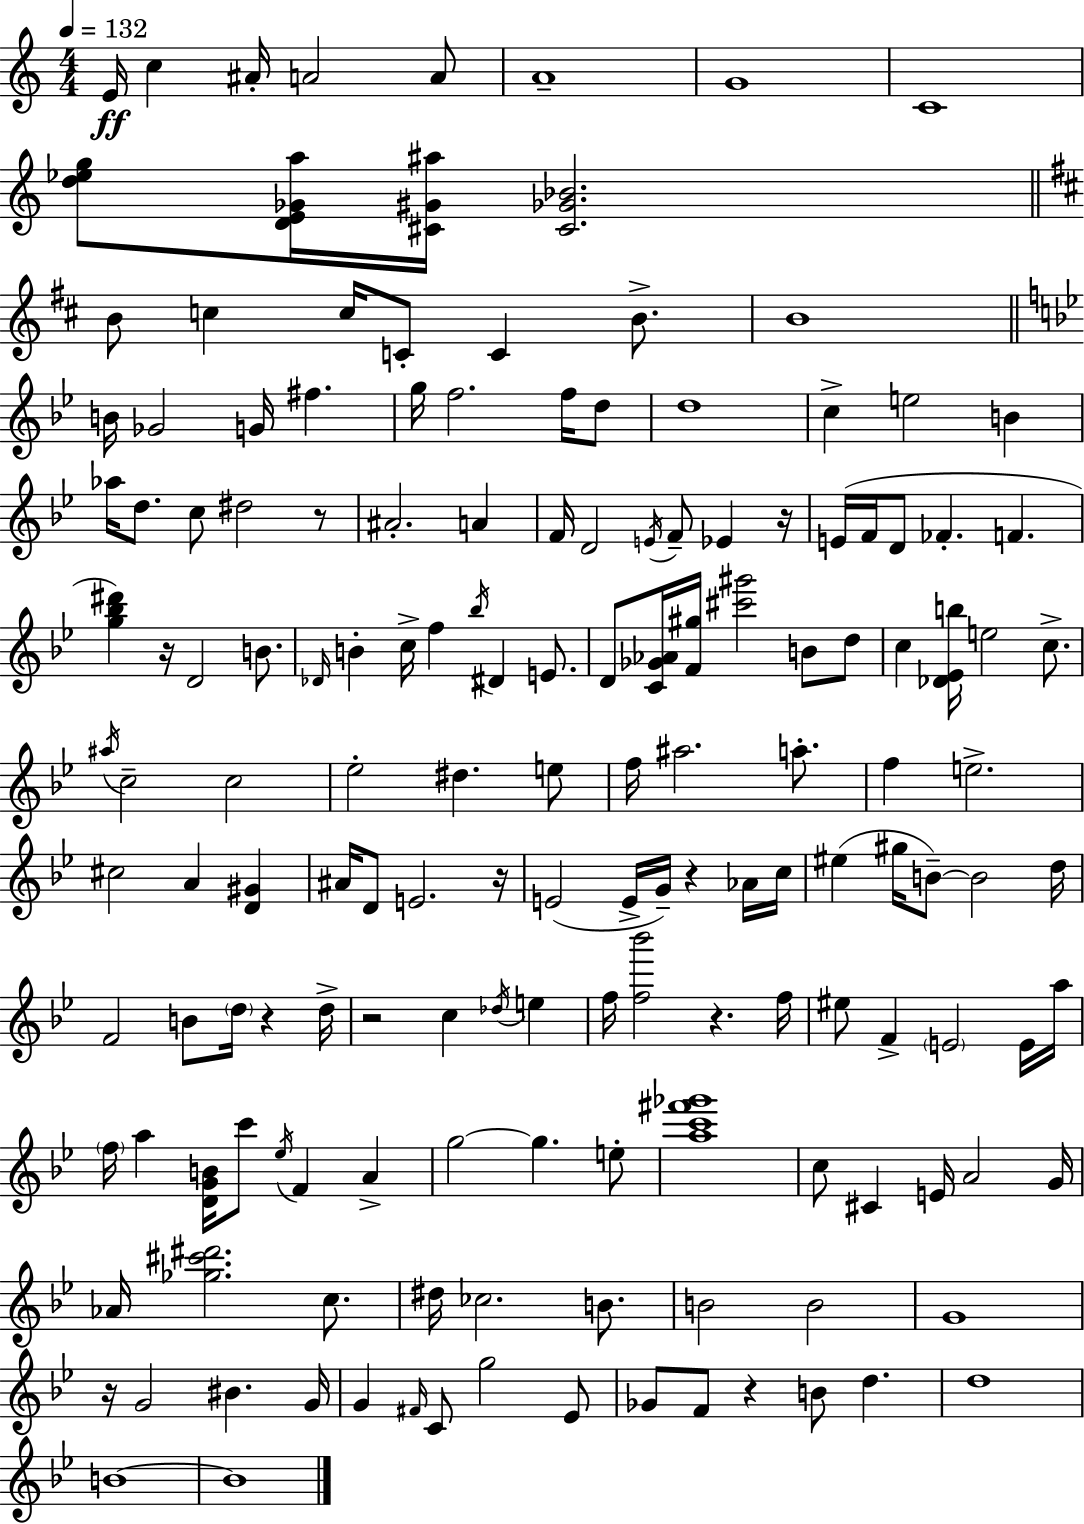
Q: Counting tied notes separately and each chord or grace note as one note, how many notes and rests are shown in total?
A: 159